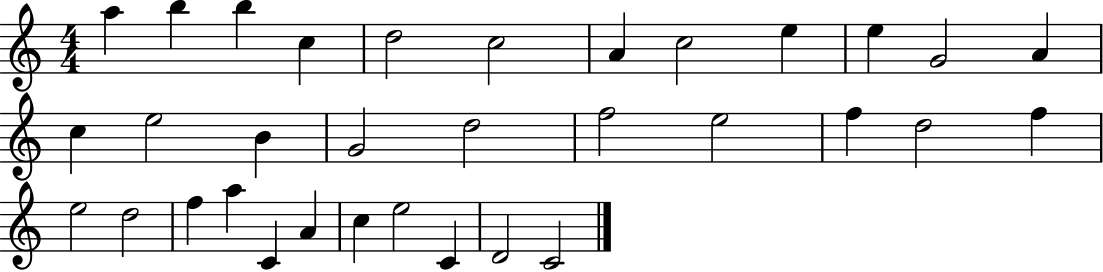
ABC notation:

X:1
T:
M:4/4
L:1/8
K:C
a2 b2 b2 c2 | d4 c4 | A2 c4 e2 | e2 G4 A2 |
c2 e4 B2 | G4 d4 | f4 e4 | f2 d4 f2 |
e4 d4 | f2 a2 C2 A2 | c2 e4 C2 | D4 C4 |]